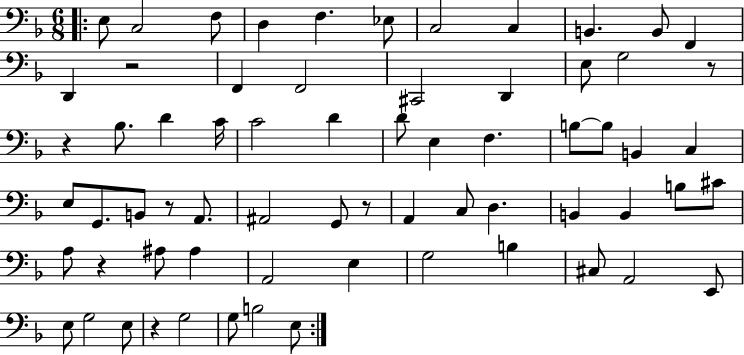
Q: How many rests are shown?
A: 7